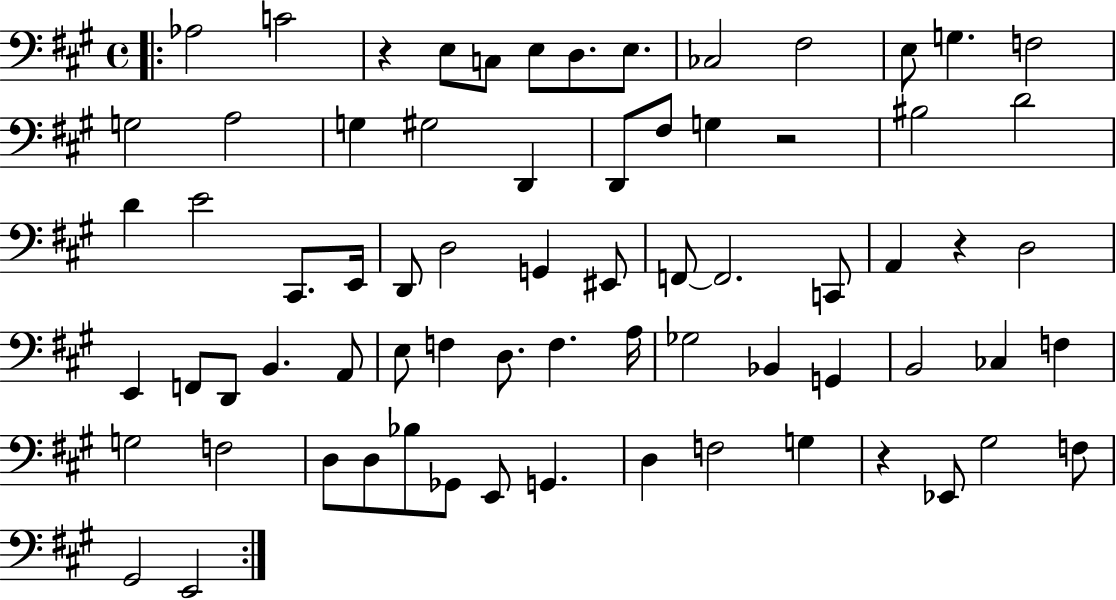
Ab3/h C4/h R/q E3/e C3/e E3/e D3/e. E3/e. Cb3/h F#3/h E3/e G3/q. F3/h G3/h A3/h G3/q G#3/h D2/q D2/e F#3/e G3/q R/h B#3/h D4/h D4/q E4/h C#2/e. E2/s D2/e D3/h G2/q E#2/e F2/e F2/h. C2/e A2/q R/q D3/h E2/q F2/e D2/e B2/q. A2/e E3/e F3/q D3/e. F3/q. A3/s Gb3/h Bb2/q G2/q B2/h Cb3/q F3/q G3/h F3/h D3/e D3/e Bb3/e Gb2/e E2/e G2/q. D3/q F3/h G3/q R/q Eb2/e G#3/h F3/e G#2/h E2/h